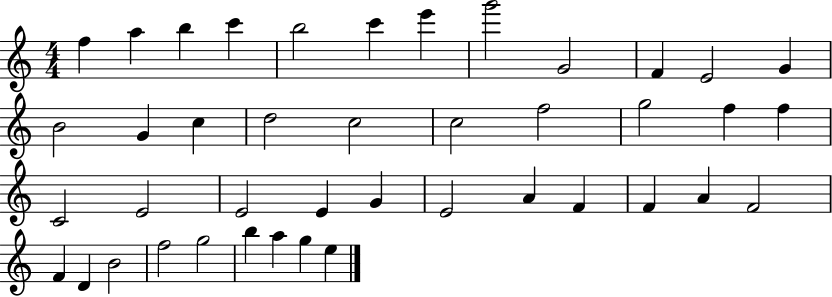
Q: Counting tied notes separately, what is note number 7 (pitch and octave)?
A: E6